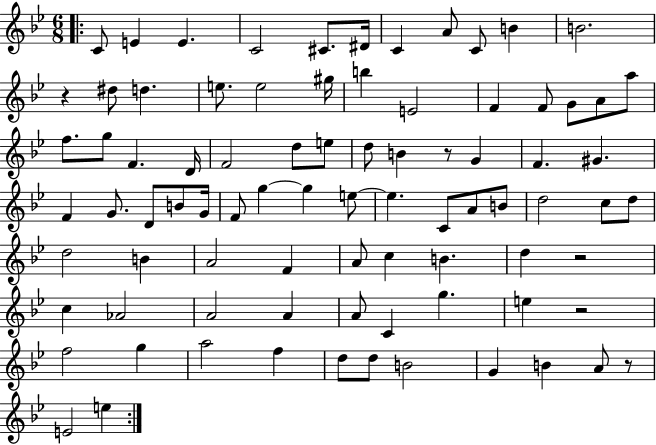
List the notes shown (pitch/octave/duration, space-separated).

C4/e E4/q E4/q. C4/h C#4/e. D#4/s C4/q A4/e C4/e B4/q B4/h. R/q D#5/e D5/q. E5/e. E5/h G#5/s B5/q E4/h F4/q F4/e G4/e A4/e A5/e F5/e. G5/e F4/q. D4/s F4/h D5/e E5/e D5/e B4/q R/e G4/q F4/q. G#4/q. F4/q G4/e. D4/e B4/e G4/s F4/e G5/q G5/q E5/e E5/q. C4/e A4/e B4/e D5/h C5/e D5/e D5/h B4/q A4/h F4/q A4/e C5/q B4/q. D5/q R/h C5/q Ab4/h A4/h A4/q A4/e C4/q G5/q. E5/q R/h F5/h G5/q A5/h F5/q D5/e D5/e B4/h G4/q B4/q A4/e R/e E4/h E5/q